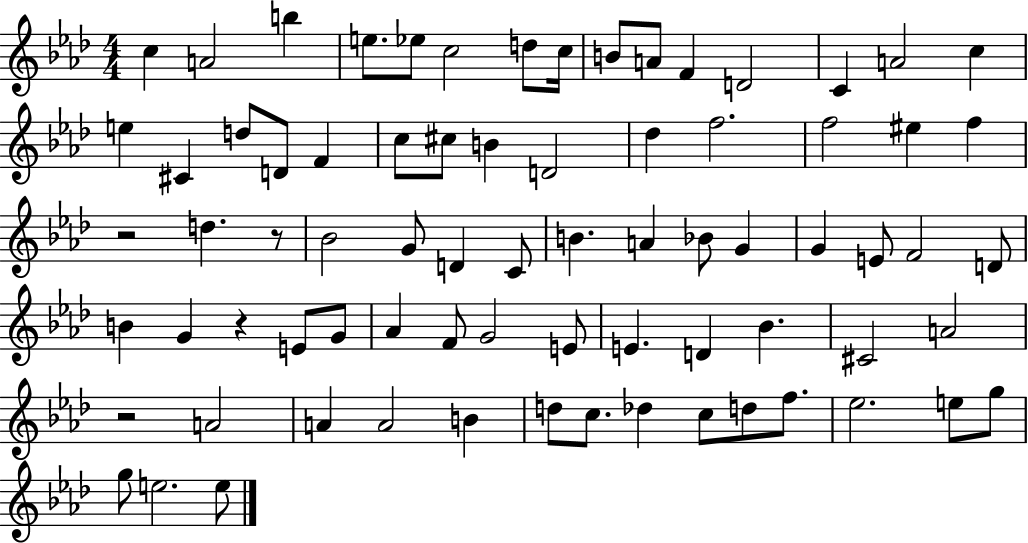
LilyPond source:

{
  \clef treble
  \numericTimeSignature
  \time 4/4
  \key aes \major
  c''4 a'2 b''4 | e''8. ees''8 c''2 d''8 c''16 | b'8 a'8 f'4 d'2 | c'4 a'2 c''4 | \break e''4 cis'4 d''8 d'8 f'4 | c''8 cis''8 b'4 d'2 | des''4 f''2. | f''2 eis''4 f''4 | \break r2 d''4. r8 | bes'2 g'8 d'4 c'8 | b'4. a'4 bes'8 g'4 | g'4 e'8 f'2 d'8 | \break b'4 g'4 r4 e'8 g'8 | aes'4 f'8 g'2 e'8 | e'4. d'4 bes'4. | cis'2 a'2 | \break r2 a'2 | a'4 a'2 b'4 | d''8 c''8. des''4 c''8 d''8 f''8. | ees''2. e''8 g''8 | \break g''8 e''2. e''8 | \bar "|."
}